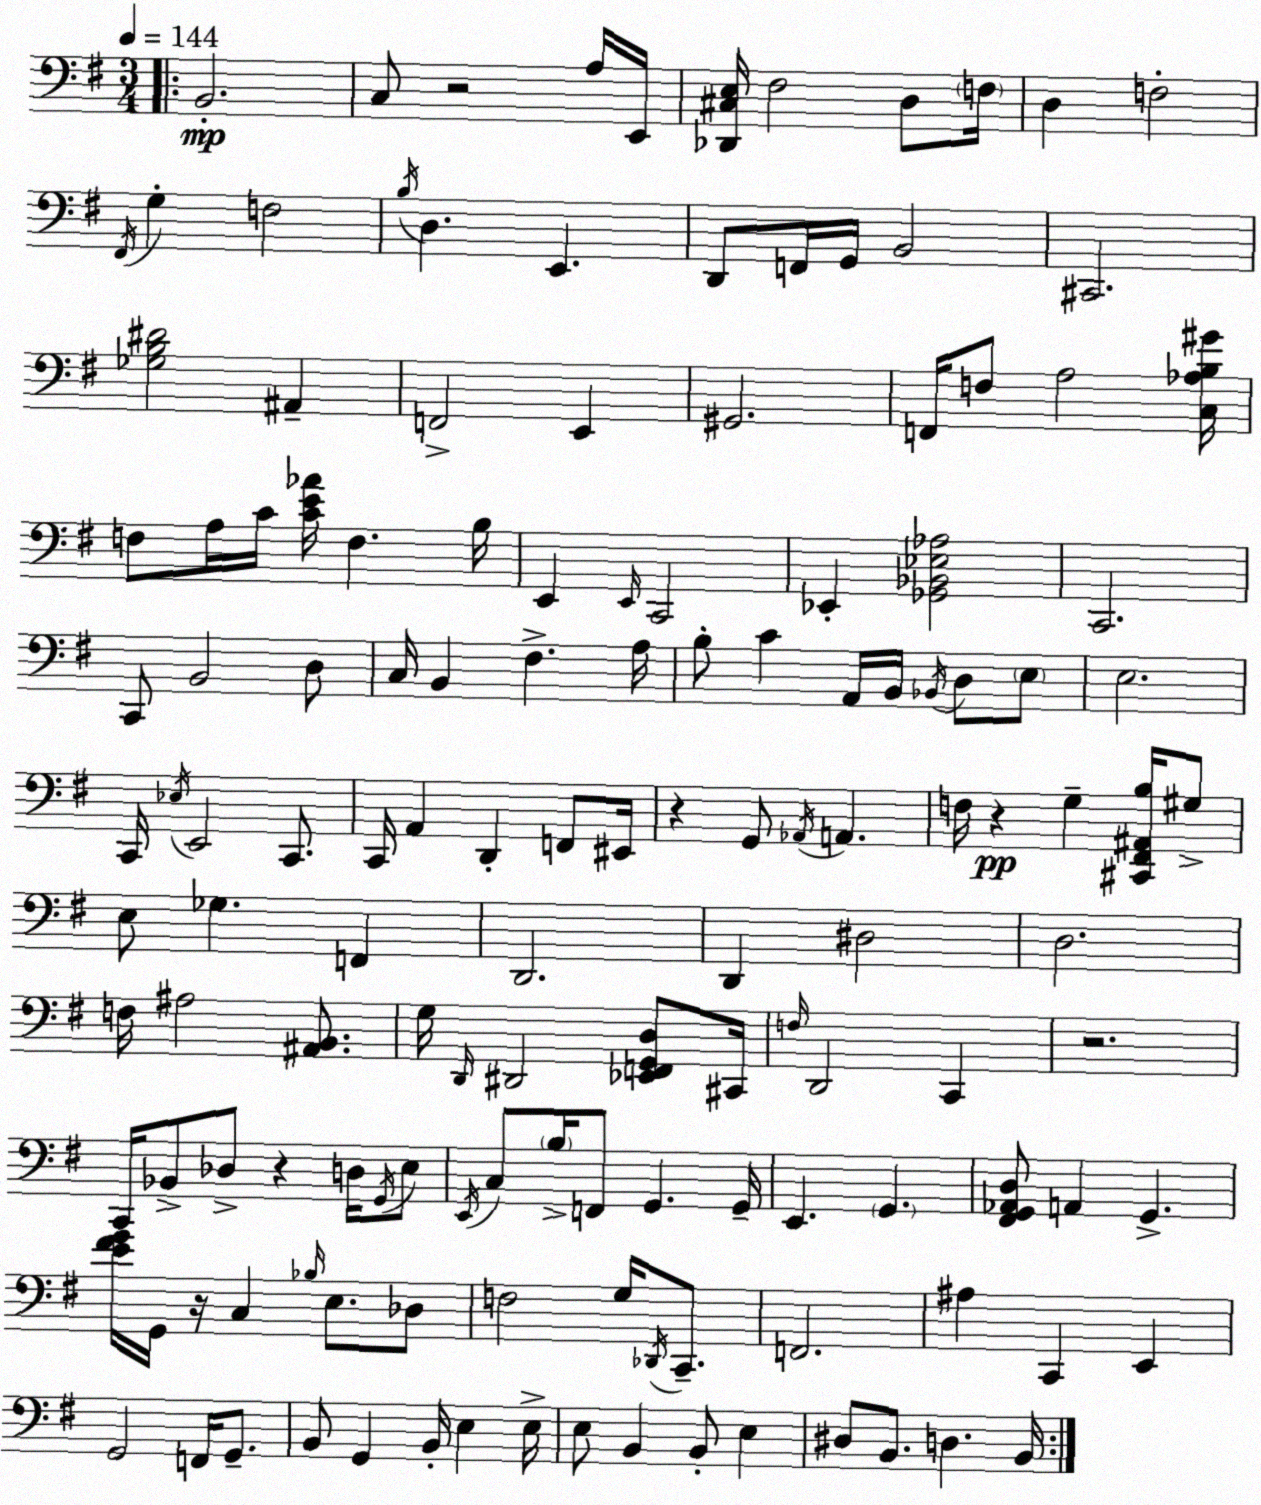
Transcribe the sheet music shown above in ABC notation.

X:1
T:
M:3/4
L:1/8
Q:1/4=144
K:G clef=bass
|: !mp!.B,,6 | C, z4 A,/2 E,,/2 | [_D,,^C,E,]/2 F,4 =D, =F,/2 | D,2 .=F,4 |
{/F,,/2} .G,2 =F,4 | {/B,/2} D,3 E,,3 | D,, =F,,/2 G,,/2 B,,4 | ^C,,6 |
[_G,B,^D]4 !tenuto!^A,,2 | !accent!=F,,4 E,,2 | ^G,,6 | =F,,/2 =F, A,4 [C,_A,B,^G]/2 |
=F, A,/2 C/2 [CE_A]/2 =F,3 B,/2 | E,,2 {E,,/2} C,,4 | ._E,,2 [_G,,_B,,_E,_A,]4 | C,,6 |
C,, B,,4 D, | C,/2 B,,2 !accent!F,3 A,/2 | .B, C2 A,,/2 B,,/2 {/_B,,/2} D, E, | E,6 |
C,,/2 {/_E,/2} =E,,4 C,,3/2 | C,,/2 A,,2 .D,,2 =F,, ^E,,/2 | z2 G,, {/_A,,/2} =A,,3 | =F,/2 !pp!z2 !tenuto!G,2 [^C,,^F,,^A,,B,]/2 !accent!^G, |
E, _G,3 =F,,2 | D,,6 | D,,2 ^D,4 | D,6 |
=F,/2 ^A,4 [^A,,B,,]3/2 | G,/2 {D,,/2} ^D,,4 [_E,,=F,,G,,=D,] ^C,,/2 | {=F,/2} D,,4 C,,2 | z6 |
C,,/2 !accent!_B,, !accent!_D, z2 =D,/2 {/G,,/2} E, | {/E,,/2} C, !accent!B,/2 =F,, G,,3 !tenuto!G,,/2 | E,,3 G,,3 | [F,,G,,_A,,D,] =A,,2 !accent!G,,3 |
[EFG]/2 G,,/2 z/2 C,2 {_B,/2} E,3/2 _D, | =F,4 G,/2 {/_D,,/2} !tenuto!C,,3/2 | =F,,6 | ^A,2 C,,2 E,,2 |
G,,4 =F,,/2 !tenuto!G,,3/2 | B,, G,,2 .B,,/2 E,2 !accent!E,/2 | E, B,,2 .B,, E,2 | ^D, B,,3/2 =D,3 B,,/2 :|